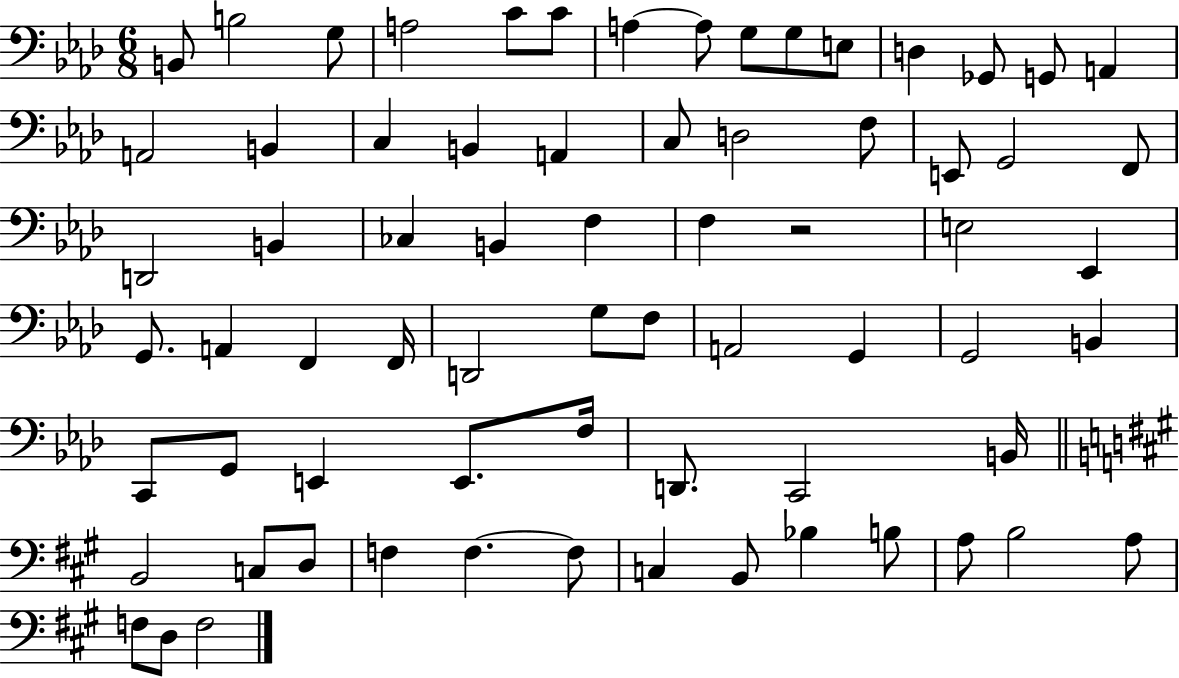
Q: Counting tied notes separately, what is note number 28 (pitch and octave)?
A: B2